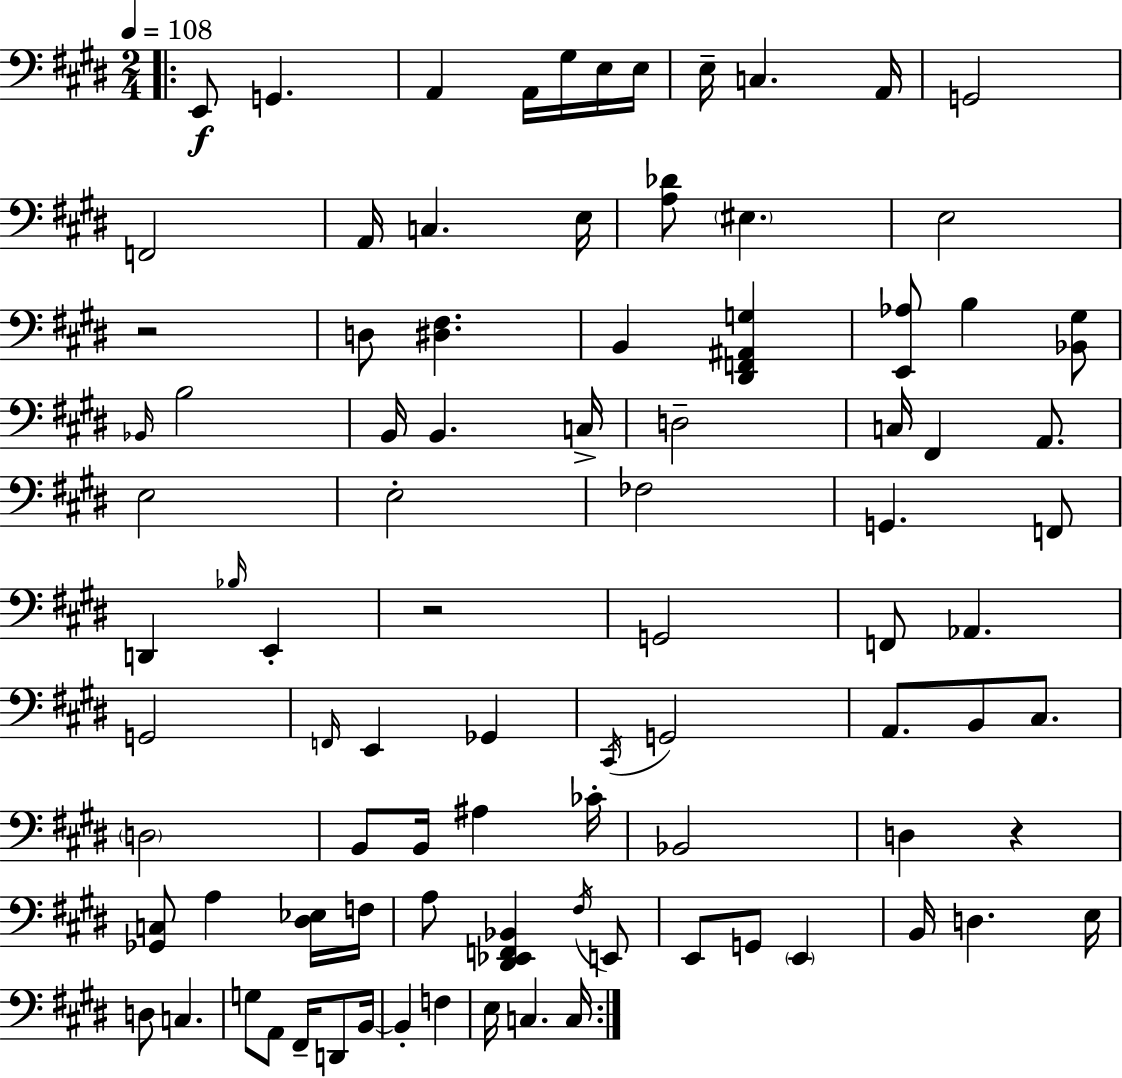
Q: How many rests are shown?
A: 3